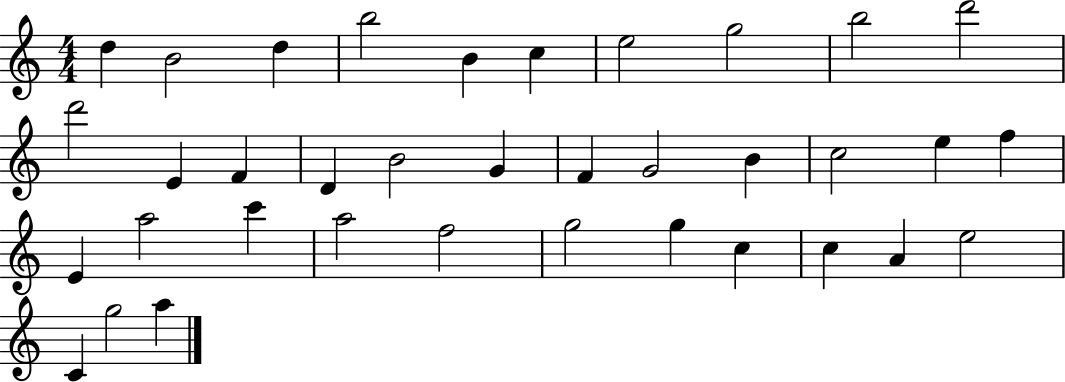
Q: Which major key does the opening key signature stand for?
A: C major